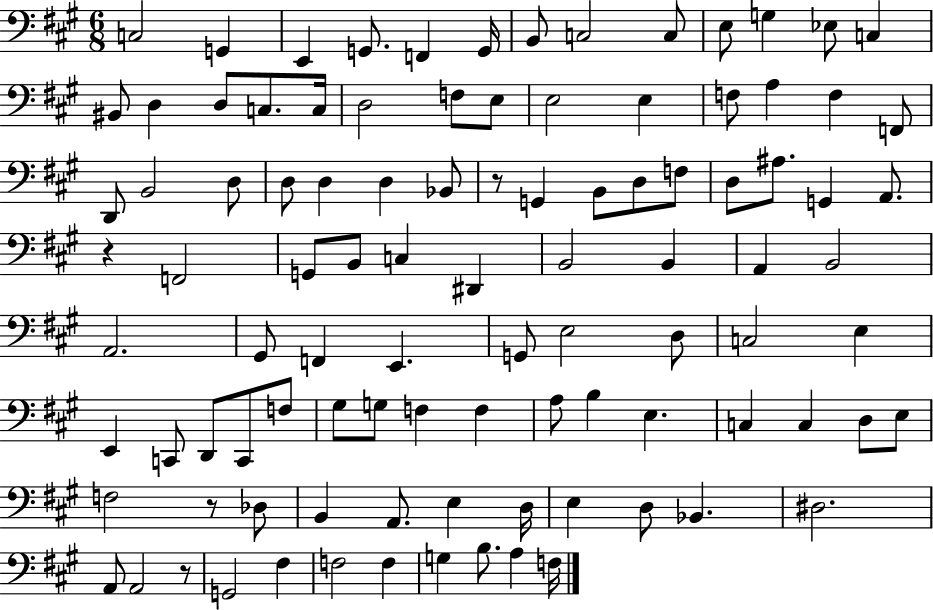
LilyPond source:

{
  \clef bass
  \numericTimeSignature
  \time 6/8
  \key a \major
  c2 g,4 | e,4 g,8. f,4 g,16 | b,8 c2 c8 | e8 g4 ees8 c4 | \break bis,8 d4 d8 c8. c16 | d2 f8 e8 | e2 e4 | f8 a4 f4 f,8 | \break d,8 b,2 d8 | d8 d4 d4 bes,8 | r8 g,4 b,8 d8 f8 | d8 ais8. g,4 a,8. | \break r4 f,2 | g,8 b,8 c4 dis,4 | b,2 b,4 | a,4 b,2 | \break a,2. | gis,8 f,4 e,4. | g,8 e2 d8 | c2 e4 | \break e,4 c,8 d,8 c,8 f8 | gis8 g8 f4 f4 | a8 b4 e4. | c4 c4 d8 e8 | \break f2 r8 des8 | b,4 a,8. e4 d16 | e4 d8 bes,4. | dis2. | \break a,8 a,2 r8 | g,2 fis4 | f2 f4 | g4 b8. a4 f16 | \break \bar "|."
}